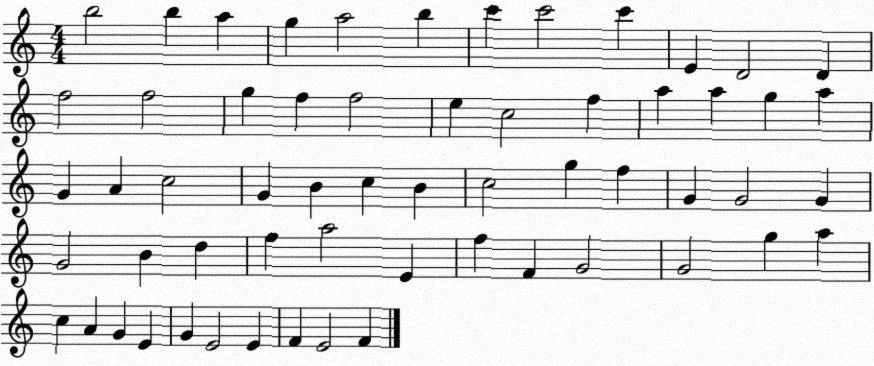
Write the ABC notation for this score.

X:1
T:
M:4/4
L:1/8
K:C
b4 b2 a2 | g2 a4 b2 | c'2 c'4 c'2 | E2 D4 D2 |
f4 f4 | g2 f2 f4 | e2 c4 f2 | a2 a2 g2 a2 |
G2 A2 c4 | G2 B2 c2 B2 | c4 g2 f2 | G2 G4 G2 |
G4 B2 d2 | f2 a4 E2 | f2 F2 G4 | G4 g2 a2 |
c2 A2 G2 E2 | G2 E4 E2 | F2 E4 F2 |]